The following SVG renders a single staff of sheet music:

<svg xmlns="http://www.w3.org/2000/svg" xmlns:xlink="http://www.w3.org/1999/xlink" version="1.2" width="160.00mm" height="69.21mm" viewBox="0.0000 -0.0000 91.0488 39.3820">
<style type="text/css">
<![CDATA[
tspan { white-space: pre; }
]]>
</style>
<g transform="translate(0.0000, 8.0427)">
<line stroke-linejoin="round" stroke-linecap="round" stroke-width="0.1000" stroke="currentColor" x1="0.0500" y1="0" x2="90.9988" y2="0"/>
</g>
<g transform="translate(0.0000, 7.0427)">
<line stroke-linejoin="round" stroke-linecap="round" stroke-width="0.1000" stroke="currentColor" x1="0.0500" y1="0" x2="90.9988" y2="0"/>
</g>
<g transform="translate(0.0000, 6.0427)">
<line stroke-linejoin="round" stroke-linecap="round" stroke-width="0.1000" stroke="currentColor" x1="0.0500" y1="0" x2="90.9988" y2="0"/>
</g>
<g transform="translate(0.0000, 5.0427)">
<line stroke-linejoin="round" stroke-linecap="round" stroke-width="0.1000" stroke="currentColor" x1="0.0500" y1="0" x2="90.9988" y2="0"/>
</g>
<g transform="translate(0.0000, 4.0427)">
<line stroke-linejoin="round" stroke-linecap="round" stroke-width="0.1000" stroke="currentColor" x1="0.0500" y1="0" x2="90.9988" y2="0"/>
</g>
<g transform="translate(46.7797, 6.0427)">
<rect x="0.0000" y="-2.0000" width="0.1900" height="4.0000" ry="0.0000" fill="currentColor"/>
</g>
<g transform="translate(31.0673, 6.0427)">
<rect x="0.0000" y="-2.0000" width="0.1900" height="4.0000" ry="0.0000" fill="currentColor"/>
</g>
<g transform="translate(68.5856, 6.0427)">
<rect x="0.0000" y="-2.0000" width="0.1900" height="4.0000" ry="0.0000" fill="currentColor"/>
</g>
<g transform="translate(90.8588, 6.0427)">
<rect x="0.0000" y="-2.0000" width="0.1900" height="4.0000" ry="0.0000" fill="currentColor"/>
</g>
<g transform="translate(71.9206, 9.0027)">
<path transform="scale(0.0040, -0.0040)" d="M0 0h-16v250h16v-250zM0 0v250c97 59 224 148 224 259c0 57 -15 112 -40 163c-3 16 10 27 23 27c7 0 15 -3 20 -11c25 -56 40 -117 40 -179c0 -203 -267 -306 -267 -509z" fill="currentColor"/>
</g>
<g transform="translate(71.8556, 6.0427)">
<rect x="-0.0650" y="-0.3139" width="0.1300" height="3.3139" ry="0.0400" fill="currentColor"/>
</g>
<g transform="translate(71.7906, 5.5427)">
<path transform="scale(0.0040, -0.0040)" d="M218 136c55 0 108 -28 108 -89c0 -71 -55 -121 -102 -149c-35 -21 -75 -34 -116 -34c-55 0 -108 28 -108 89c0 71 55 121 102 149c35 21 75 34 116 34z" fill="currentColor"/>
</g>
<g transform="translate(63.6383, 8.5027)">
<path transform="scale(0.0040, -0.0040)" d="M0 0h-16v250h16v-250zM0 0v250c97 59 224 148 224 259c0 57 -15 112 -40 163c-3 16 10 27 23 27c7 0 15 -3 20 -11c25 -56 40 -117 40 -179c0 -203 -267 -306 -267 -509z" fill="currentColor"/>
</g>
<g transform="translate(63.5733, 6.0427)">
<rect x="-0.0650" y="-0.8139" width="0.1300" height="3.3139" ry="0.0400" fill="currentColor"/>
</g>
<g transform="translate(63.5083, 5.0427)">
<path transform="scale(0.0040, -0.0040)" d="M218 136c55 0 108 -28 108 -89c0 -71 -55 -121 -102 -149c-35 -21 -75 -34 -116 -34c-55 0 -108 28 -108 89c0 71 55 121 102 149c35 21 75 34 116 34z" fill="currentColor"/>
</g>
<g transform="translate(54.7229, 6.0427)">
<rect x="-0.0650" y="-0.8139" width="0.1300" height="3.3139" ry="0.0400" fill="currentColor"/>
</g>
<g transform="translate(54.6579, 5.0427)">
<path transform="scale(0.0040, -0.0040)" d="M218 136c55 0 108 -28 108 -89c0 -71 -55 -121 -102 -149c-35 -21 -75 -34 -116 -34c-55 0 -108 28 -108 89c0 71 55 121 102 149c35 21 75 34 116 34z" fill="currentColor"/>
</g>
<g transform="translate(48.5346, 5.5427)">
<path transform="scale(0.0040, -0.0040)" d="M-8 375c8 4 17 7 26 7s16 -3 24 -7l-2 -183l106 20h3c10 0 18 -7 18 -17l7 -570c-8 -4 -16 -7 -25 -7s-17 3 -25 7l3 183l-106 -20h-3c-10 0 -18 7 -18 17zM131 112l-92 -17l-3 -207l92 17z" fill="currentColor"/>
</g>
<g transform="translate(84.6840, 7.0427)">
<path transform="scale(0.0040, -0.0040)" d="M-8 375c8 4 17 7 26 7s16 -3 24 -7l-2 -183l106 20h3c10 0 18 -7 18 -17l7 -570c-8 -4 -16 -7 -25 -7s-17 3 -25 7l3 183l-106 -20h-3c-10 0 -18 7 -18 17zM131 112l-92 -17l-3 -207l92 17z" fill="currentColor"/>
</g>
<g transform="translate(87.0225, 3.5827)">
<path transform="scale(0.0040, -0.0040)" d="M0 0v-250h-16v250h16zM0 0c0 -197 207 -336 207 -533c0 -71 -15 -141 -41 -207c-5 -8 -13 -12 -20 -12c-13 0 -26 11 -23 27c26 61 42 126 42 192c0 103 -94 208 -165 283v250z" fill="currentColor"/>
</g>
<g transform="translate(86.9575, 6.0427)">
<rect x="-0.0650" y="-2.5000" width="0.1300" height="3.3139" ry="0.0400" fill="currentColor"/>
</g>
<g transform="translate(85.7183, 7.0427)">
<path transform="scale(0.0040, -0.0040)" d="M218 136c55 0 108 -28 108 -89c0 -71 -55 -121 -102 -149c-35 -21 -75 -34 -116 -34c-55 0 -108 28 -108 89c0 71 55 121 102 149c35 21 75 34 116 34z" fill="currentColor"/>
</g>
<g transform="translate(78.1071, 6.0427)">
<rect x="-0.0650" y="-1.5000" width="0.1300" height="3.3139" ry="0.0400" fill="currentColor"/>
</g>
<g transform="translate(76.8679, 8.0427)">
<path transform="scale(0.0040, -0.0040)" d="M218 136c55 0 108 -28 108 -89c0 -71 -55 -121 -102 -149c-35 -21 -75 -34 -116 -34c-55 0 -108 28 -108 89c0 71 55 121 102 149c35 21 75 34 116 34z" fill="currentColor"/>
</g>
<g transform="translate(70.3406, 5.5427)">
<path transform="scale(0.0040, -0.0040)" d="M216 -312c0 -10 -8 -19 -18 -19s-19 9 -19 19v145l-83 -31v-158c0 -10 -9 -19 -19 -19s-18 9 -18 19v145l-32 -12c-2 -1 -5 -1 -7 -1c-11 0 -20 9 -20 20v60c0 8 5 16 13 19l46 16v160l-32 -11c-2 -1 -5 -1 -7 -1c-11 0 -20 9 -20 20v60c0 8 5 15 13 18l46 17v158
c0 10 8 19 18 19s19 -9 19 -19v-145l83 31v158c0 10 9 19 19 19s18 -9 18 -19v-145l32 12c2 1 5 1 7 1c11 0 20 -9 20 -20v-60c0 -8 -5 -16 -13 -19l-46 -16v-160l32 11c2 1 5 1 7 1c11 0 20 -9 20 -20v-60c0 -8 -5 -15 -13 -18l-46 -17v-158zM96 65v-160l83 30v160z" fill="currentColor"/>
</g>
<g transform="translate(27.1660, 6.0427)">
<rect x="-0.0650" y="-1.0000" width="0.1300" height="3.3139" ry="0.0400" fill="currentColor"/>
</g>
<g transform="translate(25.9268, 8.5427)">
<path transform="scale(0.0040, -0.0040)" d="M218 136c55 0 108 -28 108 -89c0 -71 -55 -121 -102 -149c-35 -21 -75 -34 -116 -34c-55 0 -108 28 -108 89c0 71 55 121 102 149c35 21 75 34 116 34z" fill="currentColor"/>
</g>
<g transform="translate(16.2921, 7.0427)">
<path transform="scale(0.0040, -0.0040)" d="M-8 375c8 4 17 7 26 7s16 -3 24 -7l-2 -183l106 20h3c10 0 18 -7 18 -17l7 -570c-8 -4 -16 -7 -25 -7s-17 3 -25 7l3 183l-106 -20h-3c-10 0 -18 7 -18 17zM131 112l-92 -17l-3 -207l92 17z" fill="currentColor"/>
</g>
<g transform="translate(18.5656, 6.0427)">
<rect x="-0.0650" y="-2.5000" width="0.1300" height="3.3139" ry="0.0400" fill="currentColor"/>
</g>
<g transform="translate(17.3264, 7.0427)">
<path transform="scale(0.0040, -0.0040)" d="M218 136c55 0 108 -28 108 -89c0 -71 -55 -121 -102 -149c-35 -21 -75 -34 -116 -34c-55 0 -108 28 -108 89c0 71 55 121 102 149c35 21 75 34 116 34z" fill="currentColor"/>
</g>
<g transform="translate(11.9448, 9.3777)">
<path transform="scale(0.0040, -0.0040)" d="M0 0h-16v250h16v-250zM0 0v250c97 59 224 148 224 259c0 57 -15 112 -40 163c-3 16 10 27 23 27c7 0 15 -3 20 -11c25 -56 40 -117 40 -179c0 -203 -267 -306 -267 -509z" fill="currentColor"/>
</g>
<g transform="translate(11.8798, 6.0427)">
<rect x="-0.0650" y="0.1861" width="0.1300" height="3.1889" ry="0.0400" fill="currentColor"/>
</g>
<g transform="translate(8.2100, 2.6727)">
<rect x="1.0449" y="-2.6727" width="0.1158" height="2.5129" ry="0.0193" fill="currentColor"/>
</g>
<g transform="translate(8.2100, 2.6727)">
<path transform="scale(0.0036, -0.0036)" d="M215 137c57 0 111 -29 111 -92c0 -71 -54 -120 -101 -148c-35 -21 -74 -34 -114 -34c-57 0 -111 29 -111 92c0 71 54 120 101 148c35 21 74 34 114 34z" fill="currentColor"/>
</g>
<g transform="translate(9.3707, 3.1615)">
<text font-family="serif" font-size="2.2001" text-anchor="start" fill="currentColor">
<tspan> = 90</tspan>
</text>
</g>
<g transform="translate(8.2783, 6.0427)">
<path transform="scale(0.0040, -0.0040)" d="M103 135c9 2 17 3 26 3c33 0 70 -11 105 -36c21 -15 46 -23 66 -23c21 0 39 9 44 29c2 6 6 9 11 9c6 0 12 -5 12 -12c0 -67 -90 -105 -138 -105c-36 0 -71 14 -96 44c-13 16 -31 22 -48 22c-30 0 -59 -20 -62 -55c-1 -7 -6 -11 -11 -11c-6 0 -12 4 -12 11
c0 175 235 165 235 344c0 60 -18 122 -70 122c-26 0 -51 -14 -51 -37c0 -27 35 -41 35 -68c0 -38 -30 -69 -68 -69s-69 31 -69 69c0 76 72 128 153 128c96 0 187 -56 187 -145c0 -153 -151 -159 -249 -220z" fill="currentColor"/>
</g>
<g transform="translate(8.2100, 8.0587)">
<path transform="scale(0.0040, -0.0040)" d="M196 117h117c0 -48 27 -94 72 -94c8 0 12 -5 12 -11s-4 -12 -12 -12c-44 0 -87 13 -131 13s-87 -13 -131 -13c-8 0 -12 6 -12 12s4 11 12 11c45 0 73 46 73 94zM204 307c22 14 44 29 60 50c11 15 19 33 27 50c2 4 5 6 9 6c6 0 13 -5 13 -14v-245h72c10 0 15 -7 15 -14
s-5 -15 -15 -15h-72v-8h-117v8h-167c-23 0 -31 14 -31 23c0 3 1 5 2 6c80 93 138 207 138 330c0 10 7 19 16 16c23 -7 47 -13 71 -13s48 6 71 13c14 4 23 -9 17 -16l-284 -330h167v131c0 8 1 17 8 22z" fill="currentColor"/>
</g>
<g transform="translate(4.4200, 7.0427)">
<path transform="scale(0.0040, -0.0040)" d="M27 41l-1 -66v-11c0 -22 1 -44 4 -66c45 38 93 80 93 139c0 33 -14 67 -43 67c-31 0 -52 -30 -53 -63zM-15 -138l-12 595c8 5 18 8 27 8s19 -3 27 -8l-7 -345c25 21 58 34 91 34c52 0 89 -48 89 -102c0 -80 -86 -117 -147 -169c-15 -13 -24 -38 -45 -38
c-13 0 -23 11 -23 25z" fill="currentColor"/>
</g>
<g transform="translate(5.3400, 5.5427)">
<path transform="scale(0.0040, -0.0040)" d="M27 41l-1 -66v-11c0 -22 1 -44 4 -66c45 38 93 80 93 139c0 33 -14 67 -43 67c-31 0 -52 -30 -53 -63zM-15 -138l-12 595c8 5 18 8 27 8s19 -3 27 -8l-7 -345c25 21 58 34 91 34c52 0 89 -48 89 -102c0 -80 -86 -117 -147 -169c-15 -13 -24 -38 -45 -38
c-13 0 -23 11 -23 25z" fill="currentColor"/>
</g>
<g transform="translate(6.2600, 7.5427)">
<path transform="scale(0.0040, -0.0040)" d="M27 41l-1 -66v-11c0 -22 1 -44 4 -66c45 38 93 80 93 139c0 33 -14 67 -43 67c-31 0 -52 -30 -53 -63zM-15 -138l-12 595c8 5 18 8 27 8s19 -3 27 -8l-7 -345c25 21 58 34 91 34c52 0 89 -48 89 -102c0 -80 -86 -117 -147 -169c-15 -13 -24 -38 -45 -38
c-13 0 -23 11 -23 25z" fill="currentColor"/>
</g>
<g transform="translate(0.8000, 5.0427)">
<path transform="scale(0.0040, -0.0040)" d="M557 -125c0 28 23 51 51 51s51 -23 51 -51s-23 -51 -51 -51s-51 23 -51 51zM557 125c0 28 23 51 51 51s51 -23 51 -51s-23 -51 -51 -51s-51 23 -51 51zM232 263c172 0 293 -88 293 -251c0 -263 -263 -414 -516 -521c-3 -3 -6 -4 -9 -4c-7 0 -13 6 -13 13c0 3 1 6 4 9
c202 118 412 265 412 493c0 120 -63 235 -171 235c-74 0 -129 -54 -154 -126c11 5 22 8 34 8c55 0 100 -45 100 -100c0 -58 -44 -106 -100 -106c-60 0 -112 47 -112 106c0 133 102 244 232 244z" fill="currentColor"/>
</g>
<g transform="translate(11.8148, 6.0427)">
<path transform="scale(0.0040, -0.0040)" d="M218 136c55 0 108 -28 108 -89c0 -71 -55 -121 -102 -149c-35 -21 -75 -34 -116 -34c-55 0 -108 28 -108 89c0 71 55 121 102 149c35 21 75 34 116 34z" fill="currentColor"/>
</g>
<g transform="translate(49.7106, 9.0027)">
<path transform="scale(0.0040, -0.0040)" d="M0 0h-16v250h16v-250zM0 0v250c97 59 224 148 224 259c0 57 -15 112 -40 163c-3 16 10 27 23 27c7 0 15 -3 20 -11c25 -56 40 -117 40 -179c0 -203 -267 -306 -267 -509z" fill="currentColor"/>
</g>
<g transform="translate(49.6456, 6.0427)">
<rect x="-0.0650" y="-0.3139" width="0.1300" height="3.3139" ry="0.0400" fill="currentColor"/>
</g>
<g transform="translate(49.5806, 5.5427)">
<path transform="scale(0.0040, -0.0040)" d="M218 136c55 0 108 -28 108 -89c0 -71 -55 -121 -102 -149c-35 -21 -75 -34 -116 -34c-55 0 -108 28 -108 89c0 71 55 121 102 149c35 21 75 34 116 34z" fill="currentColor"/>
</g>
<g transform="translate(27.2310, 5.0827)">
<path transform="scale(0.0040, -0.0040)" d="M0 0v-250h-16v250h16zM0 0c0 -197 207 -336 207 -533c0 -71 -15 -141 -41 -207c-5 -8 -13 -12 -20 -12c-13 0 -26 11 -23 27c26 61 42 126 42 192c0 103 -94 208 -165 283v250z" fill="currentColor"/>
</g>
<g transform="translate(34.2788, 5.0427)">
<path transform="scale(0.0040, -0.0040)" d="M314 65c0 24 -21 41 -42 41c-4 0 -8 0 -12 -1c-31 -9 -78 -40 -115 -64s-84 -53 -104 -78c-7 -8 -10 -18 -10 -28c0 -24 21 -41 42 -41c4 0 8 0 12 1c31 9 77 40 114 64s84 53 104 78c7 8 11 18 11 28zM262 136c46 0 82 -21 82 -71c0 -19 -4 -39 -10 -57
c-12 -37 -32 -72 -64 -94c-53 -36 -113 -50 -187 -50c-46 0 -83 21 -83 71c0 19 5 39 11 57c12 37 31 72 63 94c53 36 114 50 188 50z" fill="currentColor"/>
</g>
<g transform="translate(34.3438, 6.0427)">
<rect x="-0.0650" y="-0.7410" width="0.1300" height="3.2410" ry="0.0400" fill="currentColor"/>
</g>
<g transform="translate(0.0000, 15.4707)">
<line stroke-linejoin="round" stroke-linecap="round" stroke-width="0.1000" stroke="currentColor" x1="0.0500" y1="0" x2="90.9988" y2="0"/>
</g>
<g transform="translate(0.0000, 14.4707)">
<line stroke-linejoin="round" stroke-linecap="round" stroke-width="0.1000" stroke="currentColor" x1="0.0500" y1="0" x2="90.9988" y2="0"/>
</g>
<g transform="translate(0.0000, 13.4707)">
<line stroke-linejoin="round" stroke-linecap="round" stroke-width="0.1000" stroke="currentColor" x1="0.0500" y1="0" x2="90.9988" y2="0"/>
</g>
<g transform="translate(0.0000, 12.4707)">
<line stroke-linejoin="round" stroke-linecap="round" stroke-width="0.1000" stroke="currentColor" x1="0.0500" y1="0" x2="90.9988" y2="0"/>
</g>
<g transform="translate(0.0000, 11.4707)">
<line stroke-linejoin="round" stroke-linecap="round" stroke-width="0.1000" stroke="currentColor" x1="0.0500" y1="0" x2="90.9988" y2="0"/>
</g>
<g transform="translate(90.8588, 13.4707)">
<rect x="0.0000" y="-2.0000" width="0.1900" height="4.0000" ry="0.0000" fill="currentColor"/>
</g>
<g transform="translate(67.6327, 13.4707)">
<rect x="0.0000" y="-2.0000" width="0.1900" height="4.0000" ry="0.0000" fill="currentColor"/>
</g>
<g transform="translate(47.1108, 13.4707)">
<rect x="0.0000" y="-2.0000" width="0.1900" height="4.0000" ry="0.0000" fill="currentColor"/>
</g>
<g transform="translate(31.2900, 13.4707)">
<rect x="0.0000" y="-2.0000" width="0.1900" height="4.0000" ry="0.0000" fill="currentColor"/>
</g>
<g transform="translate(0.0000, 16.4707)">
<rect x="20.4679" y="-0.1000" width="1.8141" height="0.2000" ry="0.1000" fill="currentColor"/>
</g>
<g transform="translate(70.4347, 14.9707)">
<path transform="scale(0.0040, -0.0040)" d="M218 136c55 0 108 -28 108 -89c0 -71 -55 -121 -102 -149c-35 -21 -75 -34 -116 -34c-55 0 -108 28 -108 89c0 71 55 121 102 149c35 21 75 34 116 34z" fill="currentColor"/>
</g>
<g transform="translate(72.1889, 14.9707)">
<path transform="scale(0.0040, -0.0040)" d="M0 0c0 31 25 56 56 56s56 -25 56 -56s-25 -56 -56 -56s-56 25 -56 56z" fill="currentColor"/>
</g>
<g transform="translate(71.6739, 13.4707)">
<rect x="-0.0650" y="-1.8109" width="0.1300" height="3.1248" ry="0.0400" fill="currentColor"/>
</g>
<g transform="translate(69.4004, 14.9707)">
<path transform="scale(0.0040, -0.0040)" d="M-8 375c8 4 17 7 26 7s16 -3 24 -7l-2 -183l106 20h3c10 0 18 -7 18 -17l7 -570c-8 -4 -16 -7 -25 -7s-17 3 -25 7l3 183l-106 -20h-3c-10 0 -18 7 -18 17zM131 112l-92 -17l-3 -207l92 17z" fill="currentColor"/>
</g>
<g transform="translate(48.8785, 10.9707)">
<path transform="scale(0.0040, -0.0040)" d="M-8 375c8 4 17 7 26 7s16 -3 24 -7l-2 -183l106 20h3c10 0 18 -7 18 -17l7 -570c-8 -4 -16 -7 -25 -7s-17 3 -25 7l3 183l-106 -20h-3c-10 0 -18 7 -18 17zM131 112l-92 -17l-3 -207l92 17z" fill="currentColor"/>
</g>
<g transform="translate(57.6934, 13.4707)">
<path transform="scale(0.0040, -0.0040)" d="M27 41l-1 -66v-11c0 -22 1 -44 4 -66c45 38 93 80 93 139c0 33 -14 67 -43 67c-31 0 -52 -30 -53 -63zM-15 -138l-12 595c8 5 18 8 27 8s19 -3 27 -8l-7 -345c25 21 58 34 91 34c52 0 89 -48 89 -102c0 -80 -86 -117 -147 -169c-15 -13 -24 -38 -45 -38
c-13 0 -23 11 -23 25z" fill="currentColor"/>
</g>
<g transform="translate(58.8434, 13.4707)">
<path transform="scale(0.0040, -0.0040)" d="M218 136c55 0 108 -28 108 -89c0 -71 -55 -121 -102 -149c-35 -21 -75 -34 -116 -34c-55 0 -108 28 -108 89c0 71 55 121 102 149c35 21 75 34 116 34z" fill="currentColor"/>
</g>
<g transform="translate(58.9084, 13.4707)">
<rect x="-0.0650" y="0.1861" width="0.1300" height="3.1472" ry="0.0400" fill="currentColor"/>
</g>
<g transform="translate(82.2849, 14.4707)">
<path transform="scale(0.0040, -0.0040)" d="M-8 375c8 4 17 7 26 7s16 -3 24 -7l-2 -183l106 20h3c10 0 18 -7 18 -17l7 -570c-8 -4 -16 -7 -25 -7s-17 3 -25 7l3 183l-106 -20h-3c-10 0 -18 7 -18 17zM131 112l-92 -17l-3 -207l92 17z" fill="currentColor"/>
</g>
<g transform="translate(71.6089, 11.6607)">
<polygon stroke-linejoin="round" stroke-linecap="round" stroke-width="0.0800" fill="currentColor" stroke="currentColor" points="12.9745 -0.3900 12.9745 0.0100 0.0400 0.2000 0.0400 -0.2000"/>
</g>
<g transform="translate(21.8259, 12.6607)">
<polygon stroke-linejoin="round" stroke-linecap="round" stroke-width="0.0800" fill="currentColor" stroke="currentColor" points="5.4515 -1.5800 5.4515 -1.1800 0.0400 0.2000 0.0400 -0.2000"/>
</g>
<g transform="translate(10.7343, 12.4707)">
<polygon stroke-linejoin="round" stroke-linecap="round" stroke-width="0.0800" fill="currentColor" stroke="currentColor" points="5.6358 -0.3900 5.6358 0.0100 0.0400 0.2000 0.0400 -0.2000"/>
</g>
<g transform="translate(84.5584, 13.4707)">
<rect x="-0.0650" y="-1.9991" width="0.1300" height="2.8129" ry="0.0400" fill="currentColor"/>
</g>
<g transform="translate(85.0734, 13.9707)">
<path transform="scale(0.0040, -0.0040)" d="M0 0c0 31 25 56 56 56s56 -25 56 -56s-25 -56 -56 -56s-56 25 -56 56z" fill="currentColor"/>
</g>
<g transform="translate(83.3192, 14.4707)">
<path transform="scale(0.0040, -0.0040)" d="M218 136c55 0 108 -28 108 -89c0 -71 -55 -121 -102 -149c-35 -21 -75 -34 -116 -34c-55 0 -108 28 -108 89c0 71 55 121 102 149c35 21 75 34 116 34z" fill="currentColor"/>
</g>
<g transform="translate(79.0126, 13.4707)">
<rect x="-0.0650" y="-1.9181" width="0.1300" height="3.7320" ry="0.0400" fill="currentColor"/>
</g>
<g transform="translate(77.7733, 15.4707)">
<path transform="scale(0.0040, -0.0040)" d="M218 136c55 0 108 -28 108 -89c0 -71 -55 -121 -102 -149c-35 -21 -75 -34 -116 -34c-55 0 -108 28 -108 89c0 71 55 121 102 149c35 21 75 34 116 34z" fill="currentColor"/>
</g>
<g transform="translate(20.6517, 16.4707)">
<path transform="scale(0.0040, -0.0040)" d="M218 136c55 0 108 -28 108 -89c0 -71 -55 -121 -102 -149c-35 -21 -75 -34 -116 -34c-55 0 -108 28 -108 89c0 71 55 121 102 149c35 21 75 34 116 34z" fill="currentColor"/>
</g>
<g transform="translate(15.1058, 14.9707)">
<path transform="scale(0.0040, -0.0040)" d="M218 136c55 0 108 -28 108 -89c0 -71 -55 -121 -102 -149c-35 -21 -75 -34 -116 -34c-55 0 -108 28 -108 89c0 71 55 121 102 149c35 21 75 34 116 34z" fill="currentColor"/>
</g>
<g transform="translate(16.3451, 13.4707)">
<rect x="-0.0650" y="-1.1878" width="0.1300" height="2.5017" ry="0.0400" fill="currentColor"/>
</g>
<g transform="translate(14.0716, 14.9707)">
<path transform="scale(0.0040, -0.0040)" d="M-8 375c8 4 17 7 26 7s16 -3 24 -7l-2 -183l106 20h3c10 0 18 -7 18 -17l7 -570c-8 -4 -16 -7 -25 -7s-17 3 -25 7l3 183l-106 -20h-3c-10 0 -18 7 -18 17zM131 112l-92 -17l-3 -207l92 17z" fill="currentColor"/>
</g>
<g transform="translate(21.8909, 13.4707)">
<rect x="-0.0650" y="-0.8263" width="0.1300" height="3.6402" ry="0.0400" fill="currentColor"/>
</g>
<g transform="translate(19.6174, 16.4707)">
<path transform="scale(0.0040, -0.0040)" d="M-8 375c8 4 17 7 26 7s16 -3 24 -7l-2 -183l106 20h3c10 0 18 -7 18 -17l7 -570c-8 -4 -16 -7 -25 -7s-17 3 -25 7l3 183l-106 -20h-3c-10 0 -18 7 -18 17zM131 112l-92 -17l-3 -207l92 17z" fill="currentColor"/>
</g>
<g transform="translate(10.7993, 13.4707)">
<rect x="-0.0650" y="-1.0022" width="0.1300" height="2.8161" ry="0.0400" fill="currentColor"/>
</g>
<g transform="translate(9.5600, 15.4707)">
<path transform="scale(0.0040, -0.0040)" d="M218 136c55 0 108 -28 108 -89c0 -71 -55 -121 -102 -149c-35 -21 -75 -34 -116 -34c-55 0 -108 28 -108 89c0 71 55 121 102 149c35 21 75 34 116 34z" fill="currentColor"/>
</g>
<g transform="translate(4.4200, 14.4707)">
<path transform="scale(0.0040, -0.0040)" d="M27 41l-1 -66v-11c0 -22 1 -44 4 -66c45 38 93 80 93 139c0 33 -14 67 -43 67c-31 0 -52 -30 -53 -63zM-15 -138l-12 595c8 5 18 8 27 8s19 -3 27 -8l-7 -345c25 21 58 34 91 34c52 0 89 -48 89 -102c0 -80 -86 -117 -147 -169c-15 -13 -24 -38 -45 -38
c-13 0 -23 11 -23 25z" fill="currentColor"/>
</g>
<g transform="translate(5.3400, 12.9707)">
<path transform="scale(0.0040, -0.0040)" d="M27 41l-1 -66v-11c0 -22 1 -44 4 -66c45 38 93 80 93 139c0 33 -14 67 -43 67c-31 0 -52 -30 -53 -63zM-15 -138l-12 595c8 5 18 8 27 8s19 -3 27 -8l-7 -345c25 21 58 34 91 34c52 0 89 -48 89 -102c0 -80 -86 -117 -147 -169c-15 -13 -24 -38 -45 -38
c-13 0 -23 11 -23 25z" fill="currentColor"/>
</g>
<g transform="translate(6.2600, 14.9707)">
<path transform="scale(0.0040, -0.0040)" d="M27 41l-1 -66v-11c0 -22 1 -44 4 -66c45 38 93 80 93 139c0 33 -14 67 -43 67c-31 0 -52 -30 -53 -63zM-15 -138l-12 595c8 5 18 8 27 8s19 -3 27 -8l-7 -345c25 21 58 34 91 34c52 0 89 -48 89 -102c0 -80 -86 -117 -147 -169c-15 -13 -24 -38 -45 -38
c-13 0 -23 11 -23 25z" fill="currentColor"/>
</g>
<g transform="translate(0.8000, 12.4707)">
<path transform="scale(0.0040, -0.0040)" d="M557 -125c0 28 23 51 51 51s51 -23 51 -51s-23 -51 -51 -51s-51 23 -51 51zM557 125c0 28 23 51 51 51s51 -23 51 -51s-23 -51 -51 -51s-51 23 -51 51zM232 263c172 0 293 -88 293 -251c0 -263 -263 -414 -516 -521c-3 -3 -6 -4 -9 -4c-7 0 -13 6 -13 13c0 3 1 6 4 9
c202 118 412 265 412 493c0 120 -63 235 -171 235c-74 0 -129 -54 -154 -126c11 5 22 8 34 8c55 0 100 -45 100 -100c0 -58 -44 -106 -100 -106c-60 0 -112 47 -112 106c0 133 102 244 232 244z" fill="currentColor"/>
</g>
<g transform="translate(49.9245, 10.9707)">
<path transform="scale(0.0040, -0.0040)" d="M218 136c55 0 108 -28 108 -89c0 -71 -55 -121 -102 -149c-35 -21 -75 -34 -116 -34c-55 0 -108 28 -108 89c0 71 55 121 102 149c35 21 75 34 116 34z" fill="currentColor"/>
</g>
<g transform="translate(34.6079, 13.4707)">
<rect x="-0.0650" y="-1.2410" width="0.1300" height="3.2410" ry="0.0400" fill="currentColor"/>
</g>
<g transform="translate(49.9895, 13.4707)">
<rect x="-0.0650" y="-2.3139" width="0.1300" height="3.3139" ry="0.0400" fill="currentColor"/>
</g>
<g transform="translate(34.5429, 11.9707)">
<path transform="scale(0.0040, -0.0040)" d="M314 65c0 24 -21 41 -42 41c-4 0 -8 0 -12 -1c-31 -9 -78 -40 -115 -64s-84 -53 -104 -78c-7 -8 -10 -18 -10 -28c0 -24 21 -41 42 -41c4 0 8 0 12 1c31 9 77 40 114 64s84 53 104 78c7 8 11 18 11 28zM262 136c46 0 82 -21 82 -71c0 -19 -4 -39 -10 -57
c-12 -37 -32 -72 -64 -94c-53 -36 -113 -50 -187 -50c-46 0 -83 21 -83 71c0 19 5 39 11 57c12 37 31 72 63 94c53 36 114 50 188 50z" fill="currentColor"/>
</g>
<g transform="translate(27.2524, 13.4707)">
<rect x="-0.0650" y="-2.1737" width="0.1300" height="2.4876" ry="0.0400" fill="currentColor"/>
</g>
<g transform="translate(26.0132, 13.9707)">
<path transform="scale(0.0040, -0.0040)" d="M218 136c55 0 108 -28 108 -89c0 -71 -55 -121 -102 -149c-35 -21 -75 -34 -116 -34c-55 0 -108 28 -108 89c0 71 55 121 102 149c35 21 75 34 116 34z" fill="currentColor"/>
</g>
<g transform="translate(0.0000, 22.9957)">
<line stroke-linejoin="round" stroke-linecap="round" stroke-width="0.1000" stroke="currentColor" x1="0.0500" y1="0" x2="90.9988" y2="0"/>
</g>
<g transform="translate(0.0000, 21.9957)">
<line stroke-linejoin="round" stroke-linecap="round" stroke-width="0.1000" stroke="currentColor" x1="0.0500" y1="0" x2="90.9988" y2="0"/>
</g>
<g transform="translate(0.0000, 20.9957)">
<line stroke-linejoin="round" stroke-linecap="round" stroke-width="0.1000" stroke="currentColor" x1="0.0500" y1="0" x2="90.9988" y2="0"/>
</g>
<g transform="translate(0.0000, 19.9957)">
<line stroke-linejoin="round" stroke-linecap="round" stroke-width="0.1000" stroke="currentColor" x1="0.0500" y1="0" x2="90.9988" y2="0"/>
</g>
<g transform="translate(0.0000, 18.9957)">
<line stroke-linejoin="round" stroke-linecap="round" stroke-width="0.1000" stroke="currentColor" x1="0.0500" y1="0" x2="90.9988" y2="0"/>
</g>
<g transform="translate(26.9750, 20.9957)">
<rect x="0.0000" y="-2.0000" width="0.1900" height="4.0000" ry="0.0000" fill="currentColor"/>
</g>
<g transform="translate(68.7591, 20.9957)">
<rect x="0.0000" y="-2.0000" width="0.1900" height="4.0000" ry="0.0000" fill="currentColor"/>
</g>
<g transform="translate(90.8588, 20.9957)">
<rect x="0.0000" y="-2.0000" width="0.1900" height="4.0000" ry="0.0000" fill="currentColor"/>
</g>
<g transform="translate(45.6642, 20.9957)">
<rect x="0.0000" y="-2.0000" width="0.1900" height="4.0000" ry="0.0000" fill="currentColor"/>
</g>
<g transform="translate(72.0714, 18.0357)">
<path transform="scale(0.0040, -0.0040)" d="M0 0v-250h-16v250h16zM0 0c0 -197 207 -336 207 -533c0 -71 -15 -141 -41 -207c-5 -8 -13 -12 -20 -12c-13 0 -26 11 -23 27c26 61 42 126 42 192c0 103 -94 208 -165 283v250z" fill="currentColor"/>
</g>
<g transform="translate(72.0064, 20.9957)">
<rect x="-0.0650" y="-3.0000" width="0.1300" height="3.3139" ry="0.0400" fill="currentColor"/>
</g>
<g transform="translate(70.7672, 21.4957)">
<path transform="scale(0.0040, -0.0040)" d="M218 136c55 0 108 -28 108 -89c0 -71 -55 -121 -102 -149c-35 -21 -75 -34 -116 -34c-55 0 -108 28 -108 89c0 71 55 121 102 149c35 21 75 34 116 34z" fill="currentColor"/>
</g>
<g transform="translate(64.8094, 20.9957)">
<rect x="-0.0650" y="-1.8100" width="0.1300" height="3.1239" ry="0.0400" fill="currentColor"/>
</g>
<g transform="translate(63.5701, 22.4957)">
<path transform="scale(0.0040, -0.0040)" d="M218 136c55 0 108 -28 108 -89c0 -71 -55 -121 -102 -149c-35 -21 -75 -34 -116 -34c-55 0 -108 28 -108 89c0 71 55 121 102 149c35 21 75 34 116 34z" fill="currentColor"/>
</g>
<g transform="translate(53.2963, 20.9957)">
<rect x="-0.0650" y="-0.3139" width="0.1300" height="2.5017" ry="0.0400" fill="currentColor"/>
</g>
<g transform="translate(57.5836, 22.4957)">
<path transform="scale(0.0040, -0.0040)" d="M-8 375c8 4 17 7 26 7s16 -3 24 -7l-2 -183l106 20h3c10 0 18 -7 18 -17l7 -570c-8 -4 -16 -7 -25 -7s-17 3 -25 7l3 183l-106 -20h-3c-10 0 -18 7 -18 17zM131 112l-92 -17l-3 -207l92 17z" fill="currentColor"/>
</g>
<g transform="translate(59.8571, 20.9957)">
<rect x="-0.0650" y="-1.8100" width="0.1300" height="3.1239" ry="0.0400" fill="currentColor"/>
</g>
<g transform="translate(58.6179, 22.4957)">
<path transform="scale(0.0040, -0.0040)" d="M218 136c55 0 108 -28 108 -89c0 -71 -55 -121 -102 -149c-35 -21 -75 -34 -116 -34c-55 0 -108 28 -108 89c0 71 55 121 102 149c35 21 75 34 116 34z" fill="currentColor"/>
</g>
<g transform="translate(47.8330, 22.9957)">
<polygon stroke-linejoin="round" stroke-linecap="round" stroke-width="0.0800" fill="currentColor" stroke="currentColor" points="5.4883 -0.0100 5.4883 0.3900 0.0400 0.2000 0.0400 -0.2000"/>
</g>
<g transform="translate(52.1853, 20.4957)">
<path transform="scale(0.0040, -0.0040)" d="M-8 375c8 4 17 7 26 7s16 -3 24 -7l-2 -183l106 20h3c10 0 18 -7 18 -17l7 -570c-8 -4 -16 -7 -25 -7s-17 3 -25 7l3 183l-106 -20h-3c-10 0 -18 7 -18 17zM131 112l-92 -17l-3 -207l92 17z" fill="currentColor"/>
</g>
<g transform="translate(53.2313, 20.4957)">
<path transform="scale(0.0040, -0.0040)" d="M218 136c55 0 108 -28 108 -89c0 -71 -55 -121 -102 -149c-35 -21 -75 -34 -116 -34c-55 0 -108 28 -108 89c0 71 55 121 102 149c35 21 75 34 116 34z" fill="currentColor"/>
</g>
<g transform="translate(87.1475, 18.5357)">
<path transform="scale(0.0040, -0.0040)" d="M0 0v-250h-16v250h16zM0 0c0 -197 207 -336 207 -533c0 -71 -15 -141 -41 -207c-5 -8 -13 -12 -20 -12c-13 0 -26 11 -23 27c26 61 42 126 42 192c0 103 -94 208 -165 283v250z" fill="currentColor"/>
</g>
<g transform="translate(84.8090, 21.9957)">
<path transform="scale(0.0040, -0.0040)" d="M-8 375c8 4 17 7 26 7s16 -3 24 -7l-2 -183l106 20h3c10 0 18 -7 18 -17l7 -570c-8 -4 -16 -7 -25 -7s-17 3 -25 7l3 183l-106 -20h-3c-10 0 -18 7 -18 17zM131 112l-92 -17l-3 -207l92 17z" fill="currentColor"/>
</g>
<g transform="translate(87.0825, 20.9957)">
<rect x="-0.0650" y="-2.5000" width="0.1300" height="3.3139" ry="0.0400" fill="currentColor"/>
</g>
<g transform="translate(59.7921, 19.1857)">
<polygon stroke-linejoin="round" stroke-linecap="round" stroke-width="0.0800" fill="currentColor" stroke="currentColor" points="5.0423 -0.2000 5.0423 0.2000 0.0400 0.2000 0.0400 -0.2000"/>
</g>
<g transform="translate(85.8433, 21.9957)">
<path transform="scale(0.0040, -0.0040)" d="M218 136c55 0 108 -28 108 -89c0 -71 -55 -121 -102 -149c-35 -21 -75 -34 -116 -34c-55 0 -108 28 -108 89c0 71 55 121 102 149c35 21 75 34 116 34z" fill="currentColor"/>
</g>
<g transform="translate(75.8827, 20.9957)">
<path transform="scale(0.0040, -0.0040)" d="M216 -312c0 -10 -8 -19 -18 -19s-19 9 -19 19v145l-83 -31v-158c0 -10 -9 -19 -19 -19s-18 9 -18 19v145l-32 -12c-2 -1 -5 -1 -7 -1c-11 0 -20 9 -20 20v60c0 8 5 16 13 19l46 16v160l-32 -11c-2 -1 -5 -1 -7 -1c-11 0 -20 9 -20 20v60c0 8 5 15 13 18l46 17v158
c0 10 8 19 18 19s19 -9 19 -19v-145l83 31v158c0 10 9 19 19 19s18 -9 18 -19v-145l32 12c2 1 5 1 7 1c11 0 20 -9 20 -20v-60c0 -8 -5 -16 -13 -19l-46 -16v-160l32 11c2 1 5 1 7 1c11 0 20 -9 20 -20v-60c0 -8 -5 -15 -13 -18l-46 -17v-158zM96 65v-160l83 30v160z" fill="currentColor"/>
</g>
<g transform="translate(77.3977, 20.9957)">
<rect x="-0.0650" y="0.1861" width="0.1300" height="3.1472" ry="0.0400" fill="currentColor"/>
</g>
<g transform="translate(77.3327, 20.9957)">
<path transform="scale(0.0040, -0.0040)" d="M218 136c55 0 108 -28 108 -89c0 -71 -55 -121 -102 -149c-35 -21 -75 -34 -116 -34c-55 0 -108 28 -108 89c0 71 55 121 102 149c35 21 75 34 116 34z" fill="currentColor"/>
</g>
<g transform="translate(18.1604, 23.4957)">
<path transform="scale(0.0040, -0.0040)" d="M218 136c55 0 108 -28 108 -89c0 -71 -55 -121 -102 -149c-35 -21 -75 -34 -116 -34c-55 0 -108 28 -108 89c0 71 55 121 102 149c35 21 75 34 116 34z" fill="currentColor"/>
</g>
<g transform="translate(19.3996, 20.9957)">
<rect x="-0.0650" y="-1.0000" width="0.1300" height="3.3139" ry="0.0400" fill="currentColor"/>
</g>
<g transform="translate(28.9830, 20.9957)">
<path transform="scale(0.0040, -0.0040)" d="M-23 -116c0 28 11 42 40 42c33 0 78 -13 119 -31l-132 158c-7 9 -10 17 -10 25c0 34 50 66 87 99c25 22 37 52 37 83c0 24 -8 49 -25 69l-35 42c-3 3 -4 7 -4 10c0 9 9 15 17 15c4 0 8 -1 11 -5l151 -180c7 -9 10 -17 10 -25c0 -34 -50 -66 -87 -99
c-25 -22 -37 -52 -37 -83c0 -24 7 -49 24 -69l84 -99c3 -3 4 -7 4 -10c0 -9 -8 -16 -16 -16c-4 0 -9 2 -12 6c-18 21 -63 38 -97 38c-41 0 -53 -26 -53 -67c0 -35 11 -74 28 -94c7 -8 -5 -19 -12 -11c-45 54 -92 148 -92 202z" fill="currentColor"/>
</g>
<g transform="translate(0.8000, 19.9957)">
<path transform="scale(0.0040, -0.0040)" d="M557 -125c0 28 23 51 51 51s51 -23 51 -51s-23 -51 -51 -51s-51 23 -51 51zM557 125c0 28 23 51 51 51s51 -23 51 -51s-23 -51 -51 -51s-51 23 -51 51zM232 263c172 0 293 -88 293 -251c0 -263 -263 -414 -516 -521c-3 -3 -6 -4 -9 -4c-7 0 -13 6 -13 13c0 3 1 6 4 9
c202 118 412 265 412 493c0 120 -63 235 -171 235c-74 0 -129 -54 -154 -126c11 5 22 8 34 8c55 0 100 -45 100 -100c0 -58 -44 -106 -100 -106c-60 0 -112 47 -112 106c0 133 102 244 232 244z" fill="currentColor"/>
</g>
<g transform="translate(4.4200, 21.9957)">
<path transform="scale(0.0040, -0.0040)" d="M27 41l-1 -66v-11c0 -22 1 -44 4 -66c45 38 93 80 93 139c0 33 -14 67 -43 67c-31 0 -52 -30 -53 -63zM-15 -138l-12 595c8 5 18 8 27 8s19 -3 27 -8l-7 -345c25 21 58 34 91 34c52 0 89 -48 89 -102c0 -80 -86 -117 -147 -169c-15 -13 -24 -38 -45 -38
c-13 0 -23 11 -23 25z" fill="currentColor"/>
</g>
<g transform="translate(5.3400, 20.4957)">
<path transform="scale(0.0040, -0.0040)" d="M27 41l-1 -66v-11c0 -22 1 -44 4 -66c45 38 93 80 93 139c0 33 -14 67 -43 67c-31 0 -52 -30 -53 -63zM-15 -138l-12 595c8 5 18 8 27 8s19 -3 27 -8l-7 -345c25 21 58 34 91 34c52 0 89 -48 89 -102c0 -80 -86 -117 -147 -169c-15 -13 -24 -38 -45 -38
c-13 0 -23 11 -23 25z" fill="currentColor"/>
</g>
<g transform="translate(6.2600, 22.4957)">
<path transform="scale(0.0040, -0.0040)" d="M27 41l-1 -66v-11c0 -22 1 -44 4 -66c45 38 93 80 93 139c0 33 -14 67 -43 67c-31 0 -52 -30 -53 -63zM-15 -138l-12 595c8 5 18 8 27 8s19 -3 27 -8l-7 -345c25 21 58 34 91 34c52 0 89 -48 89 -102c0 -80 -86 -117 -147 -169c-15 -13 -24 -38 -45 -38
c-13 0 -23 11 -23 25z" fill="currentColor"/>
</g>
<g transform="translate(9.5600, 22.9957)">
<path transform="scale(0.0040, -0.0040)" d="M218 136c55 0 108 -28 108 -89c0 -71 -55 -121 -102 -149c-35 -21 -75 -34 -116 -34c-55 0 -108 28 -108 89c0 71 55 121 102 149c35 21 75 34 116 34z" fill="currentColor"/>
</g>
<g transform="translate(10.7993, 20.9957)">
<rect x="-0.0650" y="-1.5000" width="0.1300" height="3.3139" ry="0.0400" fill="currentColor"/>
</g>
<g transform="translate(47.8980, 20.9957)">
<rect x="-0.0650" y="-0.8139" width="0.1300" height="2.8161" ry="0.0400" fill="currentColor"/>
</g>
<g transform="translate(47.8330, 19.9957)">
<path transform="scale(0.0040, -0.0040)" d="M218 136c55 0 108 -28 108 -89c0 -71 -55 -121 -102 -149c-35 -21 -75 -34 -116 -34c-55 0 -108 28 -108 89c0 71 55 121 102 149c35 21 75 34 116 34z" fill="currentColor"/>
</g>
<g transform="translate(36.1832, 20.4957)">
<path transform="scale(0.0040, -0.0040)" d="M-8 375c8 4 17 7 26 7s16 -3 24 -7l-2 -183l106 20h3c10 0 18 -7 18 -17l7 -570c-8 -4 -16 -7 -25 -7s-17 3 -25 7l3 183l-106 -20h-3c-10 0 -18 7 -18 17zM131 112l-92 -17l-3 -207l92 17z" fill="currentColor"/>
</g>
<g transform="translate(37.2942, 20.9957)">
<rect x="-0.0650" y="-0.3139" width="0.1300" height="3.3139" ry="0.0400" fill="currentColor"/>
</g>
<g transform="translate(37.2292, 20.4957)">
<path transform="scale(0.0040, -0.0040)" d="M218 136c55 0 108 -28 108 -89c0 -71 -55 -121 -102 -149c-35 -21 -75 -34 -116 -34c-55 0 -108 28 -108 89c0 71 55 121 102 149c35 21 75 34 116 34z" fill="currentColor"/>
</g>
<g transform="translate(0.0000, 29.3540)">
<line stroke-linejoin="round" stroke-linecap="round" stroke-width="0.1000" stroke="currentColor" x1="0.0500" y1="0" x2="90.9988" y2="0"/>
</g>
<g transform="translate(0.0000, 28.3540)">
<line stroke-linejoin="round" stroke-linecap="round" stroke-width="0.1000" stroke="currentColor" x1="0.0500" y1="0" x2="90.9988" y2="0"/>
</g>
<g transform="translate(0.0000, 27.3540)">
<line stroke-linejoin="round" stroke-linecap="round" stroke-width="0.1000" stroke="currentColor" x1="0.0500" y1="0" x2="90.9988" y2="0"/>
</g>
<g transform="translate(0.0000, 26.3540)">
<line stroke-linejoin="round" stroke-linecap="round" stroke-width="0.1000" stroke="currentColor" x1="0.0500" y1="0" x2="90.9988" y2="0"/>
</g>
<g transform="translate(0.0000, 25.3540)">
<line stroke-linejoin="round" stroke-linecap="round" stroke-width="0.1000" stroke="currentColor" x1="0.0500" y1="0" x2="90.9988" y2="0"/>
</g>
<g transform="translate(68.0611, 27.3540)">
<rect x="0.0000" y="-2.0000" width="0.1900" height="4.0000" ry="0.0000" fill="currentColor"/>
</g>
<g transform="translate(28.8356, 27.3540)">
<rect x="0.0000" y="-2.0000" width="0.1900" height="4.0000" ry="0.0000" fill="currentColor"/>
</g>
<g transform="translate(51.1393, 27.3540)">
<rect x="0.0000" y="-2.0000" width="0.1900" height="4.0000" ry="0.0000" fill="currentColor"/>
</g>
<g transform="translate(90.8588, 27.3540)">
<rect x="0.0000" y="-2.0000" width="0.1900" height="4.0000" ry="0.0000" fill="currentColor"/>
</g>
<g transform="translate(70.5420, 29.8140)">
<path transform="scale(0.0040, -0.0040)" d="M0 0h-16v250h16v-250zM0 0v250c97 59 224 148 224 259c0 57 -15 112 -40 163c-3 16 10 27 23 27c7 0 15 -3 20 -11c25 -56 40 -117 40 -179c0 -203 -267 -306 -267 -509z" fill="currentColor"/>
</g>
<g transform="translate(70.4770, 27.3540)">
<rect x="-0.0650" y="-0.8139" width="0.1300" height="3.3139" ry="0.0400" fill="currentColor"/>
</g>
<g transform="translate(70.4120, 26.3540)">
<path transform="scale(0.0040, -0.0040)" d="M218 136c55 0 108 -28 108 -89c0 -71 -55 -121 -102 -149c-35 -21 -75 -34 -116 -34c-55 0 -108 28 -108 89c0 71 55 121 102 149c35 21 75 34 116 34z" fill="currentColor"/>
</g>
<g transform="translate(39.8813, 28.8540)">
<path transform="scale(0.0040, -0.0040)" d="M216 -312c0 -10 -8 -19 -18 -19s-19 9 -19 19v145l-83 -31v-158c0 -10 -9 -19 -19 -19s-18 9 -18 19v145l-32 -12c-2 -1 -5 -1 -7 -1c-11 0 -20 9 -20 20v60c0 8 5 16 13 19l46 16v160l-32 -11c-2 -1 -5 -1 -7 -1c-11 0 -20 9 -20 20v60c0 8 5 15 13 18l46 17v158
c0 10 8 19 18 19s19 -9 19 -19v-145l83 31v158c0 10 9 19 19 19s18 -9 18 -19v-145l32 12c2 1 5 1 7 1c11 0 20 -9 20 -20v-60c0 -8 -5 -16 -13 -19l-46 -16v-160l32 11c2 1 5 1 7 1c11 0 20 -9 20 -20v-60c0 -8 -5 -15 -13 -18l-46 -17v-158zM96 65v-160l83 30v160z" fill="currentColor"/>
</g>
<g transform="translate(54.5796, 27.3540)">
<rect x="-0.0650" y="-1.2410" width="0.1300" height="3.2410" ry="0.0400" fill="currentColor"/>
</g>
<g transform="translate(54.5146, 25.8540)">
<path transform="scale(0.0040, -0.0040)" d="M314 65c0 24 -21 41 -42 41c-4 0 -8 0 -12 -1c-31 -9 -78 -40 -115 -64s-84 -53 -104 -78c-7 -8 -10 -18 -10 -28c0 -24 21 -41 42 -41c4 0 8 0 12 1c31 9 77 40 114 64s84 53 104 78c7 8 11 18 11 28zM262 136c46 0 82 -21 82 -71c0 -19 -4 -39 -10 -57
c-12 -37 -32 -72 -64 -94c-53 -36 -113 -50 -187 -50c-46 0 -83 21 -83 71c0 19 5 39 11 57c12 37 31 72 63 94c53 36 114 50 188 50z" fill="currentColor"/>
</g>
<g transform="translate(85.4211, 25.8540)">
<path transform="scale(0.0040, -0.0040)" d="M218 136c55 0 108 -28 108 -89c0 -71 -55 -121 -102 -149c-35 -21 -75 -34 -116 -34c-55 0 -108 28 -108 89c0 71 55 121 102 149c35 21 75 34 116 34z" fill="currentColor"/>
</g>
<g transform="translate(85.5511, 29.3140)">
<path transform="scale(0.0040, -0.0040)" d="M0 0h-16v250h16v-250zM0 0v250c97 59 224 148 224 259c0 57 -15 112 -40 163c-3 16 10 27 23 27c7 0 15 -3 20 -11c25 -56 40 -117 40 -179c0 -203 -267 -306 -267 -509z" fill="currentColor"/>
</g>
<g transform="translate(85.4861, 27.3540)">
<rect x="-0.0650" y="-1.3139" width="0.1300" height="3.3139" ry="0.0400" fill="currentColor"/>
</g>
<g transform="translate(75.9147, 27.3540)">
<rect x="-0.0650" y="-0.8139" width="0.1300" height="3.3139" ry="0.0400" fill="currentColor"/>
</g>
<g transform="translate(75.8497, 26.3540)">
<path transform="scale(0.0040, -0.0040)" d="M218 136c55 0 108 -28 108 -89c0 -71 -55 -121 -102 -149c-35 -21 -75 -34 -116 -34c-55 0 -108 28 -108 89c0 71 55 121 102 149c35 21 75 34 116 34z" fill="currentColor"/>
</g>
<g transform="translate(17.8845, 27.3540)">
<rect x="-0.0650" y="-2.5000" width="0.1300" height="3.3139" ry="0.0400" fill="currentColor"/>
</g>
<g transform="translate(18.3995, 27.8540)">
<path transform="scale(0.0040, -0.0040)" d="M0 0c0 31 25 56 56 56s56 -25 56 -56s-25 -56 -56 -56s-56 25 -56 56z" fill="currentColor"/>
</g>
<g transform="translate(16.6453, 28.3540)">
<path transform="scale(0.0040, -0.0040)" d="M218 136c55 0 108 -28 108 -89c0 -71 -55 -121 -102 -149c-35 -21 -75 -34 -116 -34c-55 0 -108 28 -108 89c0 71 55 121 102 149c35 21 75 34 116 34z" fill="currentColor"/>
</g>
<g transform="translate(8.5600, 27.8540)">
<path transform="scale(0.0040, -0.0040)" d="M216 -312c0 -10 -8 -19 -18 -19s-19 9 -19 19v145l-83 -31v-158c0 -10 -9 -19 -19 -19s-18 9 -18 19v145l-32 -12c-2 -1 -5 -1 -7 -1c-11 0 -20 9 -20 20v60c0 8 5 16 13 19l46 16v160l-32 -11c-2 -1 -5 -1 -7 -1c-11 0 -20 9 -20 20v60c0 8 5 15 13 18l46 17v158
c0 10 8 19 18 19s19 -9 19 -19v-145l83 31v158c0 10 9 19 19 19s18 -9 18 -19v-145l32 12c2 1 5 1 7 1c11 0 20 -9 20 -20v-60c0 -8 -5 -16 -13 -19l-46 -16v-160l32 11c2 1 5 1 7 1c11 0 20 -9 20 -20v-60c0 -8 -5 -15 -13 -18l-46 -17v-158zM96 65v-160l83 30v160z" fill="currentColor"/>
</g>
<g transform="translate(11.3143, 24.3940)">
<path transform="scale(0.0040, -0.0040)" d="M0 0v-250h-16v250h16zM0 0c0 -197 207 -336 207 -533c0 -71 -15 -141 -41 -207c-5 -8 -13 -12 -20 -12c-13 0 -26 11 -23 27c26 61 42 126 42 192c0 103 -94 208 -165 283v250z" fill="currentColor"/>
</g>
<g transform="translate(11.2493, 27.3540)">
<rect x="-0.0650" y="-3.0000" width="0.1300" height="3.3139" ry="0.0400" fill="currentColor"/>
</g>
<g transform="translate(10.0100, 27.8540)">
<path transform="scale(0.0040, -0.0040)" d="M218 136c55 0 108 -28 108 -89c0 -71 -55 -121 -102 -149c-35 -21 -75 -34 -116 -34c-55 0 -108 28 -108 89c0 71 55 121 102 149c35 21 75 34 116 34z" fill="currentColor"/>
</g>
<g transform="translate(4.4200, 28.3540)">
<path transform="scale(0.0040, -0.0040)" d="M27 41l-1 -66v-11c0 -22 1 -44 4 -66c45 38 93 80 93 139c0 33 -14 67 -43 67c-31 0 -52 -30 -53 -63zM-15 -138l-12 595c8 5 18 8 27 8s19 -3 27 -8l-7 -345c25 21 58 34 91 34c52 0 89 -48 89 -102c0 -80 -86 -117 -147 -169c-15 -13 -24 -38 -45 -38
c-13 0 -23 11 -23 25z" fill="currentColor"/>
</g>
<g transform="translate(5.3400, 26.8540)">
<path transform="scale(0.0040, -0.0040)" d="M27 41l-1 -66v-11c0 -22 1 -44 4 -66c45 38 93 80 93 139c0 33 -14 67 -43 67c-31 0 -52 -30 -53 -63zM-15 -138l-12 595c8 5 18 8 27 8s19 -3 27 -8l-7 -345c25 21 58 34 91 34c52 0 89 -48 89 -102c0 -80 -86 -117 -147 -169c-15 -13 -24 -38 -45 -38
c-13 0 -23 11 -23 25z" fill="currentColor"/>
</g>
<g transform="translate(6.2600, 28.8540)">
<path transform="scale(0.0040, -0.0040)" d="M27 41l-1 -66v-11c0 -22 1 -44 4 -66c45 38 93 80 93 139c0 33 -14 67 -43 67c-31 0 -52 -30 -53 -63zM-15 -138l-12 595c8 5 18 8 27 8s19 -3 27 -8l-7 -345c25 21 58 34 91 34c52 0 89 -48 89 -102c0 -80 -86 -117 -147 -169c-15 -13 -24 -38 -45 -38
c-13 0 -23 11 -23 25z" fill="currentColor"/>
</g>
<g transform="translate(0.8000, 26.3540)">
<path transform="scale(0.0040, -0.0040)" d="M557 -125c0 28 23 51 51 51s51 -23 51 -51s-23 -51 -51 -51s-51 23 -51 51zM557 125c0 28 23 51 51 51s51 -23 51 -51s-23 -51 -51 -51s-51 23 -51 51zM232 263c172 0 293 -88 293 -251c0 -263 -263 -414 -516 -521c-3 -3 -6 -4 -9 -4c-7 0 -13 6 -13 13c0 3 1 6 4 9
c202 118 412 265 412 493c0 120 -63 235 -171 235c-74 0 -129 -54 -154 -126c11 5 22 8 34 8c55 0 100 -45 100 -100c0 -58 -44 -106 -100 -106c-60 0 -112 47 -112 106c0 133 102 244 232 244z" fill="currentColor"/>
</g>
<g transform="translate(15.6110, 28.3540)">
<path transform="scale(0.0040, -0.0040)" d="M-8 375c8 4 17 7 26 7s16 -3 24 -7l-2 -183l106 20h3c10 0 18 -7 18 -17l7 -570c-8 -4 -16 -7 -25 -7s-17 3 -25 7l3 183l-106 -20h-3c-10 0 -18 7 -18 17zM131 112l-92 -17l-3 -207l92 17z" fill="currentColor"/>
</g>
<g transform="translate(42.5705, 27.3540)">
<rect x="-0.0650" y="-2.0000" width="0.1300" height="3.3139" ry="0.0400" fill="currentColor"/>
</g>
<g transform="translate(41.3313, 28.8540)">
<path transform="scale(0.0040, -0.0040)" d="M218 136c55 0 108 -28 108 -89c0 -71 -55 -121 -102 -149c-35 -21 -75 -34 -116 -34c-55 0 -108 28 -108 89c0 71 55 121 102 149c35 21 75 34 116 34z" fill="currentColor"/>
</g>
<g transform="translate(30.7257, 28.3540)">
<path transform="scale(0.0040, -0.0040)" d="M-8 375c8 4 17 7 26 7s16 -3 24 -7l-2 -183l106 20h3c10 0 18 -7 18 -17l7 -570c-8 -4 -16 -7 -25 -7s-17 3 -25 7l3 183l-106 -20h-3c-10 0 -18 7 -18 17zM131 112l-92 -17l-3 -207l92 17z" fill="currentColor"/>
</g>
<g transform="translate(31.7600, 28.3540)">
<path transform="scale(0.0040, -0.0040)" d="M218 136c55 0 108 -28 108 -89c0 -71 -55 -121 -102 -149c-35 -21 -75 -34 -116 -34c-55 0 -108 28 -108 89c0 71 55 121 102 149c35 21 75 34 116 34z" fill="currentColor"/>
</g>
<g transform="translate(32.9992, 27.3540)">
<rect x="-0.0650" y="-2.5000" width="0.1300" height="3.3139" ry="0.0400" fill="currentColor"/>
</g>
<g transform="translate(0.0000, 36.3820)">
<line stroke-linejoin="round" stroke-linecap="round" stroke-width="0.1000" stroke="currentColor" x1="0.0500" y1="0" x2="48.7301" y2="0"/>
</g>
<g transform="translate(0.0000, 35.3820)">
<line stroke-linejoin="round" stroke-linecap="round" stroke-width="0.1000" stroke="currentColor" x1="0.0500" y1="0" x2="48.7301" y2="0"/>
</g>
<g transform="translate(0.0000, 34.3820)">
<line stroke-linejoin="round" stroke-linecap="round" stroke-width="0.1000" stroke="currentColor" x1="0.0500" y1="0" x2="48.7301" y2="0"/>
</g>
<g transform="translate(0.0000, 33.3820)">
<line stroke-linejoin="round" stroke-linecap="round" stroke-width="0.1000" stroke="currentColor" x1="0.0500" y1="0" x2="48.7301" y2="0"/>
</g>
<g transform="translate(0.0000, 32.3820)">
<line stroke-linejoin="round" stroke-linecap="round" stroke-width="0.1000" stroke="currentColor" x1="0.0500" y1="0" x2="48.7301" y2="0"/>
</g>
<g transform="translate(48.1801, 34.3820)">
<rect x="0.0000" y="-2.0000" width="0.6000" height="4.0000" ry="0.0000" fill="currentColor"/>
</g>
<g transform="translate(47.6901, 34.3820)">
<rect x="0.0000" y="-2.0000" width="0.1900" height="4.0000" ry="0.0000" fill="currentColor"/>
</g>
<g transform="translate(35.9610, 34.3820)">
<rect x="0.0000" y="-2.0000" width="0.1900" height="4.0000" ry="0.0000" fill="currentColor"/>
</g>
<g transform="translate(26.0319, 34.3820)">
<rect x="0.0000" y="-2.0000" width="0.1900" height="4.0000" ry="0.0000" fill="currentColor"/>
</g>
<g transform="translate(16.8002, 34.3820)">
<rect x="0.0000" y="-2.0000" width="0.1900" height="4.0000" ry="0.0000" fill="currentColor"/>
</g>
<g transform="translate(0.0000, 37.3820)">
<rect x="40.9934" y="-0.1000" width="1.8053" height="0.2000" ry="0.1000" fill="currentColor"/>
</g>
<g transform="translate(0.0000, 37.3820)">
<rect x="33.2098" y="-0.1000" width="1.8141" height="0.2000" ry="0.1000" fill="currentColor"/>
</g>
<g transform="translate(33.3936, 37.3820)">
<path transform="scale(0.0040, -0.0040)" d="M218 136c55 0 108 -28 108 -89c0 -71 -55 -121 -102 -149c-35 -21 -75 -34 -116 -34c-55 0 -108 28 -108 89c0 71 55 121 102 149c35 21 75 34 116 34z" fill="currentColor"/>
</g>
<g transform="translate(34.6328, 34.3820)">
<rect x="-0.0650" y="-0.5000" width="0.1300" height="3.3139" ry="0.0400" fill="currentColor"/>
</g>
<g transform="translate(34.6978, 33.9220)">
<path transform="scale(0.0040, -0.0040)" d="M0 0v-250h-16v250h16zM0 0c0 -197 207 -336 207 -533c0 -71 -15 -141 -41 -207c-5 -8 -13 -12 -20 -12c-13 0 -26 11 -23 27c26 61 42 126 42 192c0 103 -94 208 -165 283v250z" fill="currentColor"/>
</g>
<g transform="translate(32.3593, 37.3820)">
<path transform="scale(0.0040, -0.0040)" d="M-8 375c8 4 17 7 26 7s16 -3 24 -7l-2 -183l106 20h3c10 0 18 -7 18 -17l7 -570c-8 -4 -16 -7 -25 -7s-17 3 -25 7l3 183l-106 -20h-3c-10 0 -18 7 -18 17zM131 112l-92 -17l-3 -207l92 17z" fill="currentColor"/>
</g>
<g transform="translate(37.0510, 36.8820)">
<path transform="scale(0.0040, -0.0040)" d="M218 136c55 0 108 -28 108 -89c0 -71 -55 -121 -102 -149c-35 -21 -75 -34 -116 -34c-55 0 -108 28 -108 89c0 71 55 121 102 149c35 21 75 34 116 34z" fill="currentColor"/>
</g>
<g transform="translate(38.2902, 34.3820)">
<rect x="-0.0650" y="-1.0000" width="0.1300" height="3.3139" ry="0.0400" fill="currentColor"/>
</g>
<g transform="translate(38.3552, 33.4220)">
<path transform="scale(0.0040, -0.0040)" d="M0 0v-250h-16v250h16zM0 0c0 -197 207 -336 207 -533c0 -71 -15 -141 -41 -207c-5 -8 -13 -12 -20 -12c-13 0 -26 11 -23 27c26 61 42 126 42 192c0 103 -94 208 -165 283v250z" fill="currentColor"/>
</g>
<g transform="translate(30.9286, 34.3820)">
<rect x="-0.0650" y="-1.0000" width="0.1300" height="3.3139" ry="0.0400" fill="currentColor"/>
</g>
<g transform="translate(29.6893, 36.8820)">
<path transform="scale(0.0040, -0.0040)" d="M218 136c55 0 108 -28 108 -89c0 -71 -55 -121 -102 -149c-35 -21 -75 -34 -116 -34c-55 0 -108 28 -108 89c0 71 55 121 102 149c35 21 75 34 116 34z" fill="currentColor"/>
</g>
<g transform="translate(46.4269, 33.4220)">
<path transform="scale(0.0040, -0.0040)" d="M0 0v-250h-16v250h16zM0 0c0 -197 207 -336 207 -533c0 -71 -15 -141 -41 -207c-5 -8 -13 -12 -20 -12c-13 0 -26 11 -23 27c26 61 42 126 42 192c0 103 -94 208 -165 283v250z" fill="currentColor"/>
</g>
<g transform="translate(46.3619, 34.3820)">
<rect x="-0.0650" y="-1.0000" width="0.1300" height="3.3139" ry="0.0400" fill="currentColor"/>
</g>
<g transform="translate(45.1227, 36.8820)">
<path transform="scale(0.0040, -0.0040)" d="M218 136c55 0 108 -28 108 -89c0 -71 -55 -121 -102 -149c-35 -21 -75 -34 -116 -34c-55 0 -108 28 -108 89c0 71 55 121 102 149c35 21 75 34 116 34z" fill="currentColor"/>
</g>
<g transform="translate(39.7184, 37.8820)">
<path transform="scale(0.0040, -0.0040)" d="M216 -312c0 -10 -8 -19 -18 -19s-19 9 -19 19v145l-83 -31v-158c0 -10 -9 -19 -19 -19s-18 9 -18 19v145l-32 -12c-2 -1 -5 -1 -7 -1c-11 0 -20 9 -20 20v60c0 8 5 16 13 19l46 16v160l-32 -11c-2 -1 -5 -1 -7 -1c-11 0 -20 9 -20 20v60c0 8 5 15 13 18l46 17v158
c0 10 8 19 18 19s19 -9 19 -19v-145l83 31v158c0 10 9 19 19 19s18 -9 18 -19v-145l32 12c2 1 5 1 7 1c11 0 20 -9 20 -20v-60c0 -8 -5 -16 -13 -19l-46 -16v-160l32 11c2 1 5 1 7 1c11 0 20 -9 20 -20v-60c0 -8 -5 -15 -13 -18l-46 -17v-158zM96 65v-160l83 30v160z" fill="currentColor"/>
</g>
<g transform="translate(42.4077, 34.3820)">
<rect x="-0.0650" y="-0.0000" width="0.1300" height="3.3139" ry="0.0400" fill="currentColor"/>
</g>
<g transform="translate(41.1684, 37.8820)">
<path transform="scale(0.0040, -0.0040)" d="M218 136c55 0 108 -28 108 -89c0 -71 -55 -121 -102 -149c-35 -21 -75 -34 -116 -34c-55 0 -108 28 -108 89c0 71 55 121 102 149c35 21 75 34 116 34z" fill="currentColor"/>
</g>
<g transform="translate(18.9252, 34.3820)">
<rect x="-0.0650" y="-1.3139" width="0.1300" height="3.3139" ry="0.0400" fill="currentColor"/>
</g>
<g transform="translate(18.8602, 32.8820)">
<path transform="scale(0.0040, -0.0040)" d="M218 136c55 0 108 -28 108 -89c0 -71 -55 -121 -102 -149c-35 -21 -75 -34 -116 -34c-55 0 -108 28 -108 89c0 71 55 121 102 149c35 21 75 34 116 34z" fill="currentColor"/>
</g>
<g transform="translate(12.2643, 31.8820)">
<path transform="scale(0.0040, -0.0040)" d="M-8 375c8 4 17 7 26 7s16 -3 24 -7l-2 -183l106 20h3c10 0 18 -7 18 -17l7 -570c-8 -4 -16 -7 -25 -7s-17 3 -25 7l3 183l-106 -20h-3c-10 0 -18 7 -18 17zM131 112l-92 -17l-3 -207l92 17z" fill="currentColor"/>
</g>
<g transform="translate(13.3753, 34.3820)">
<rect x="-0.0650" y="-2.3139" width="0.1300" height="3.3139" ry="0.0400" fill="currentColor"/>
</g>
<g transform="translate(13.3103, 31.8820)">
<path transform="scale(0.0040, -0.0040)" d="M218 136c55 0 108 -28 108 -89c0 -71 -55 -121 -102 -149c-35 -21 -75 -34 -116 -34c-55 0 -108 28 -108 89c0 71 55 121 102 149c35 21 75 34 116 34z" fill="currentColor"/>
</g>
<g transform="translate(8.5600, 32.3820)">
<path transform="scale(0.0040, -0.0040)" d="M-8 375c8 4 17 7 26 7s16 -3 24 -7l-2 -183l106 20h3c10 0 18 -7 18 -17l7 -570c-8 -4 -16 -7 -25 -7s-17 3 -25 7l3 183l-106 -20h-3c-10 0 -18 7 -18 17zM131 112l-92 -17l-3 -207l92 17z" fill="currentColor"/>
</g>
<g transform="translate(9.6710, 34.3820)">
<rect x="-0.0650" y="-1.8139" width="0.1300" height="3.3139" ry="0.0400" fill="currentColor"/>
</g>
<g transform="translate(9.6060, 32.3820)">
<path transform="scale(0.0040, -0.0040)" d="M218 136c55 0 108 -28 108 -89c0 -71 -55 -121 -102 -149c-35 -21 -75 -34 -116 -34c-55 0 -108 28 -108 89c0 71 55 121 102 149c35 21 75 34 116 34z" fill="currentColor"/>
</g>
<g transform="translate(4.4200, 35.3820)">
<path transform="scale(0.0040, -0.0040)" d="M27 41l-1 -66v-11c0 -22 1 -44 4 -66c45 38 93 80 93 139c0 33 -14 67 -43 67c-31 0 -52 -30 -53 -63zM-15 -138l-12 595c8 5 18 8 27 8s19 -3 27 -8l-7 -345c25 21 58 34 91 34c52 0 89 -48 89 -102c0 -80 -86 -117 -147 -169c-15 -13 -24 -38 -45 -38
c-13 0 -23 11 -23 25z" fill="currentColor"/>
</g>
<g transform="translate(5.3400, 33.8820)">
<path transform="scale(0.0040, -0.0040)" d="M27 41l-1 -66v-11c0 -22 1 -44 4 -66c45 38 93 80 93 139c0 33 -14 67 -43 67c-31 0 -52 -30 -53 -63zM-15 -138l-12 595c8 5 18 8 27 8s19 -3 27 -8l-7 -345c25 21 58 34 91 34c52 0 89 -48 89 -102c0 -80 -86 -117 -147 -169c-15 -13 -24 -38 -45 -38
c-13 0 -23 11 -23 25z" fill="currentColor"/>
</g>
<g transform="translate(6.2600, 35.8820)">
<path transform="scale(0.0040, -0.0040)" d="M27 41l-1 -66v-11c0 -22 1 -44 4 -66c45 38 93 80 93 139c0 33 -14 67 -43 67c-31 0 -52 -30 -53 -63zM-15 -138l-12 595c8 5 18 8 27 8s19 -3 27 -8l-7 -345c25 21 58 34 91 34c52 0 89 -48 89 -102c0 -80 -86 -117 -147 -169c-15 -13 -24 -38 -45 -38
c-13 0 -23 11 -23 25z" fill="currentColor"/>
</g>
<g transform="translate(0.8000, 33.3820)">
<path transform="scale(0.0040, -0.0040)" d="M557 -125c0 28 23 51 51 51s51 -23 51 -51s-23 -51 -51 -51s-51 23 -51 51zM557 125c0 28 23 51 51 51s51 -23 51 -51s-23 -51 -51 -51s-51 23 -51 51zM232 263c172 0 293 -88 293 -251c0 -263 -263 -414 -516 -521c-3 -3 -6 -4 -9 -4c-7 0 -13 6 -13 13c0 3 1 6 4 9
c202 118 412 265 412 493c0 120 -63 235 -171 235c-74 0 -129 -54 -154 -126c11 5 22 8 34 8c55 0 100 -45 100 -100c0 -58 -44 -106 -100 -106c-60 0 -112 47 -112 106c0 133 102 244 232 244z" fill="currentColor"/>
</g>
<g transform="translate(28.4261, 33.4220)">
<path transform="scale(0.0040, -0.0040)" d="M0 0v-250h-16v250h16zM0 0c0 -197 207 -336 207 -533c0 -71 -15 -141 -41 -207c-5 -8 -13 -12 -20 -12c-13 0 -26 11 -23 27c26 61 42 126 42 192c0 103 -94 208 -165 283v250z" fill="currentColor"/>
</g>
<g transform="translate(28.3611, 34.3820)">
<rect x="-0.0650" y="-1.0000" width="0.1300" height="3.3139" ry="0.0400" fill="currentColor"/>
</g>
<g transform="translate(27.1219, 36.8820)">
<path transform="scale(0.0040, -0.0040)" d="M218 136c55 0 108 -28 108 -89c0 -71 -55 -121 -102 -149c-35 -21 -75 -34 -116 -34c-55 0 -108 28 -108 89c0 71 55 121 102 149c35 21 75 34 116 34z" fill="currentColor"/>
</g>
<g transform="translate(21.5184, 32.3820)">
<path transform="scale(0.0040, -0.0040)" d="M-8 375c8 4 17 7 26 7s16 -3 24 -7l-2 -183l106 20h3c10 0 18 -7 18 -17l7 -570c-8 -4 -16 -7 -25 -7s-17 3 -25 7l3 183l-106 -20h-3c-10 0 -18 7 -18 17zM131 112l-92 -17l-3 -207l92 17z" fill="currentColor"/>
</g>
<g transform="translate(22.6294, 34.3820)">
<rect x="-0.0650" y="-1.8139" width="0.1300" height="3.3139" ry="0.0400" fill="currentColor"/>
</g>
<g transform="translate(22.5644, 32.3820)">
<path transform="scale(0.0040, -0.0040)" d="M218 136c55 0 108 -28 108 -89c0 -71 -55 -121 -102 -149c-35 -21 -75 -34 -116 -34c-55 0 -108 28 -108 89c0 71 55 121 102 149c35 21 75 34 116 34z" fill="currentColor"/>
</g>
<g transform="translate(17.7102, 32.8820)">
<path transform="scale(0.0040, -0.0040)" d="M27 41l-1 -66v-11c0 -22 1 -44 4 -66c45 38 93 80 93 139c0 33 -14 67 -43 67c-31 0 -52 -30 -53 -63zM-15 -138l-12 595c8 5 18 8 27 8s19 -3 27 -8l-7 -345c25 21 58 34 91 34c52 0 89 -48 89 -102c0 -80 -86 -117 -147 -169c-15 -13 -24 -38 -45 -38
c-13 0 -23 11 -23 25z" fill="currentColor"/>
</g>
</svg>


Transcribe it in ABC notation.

X:1
T:
M:2/4
L:1/8
Q:1/4=90
K:Eb clef=bass
D, =B,,2 F,, | F,4 | =E, F,2 F, | ^E, G,,2 =B,, |
G,, =A,, =E,, C, | G,4 | =B,2 _D,2 | =A,,3/2 G,, =B,,3/2 |
G,,2 F,,2 | z2 =E,2 | F, =E, =A,, =A,, | C, ^D,2 =B,, |
^C, =B,,3 | =B,,2 ^A,,2 | G,4 | F, F,2 G, |
=A,2 =B,2 | _G,2 =A,2 | F,, F,,2 =E,, | F,, ^D,,2 F,, |]